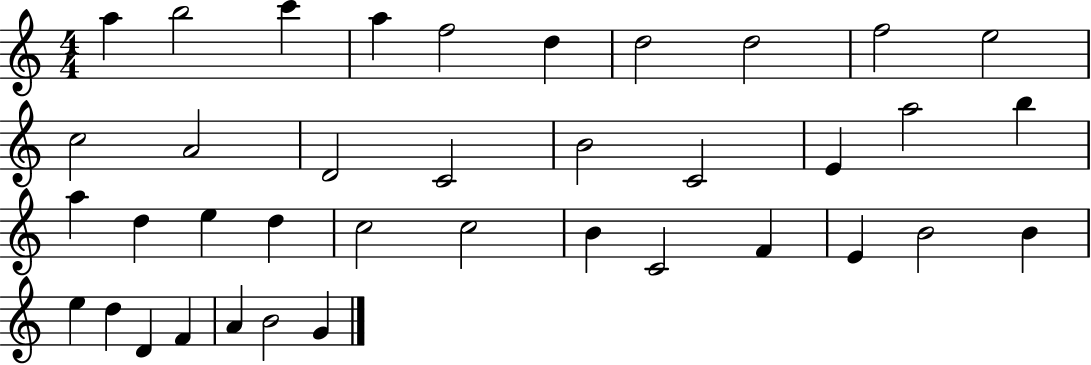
{
  \clef treble
  \numericTimeSignature
  \time 4/4
  \key c \major
  a''4 b''2 c'''4 | a''4 f''2 d''4 | d''2 d''2 | f''2 e''2 | \break c''2 a'2 | d'2 c'2 | b'2 c'2 | e'4 a''2 b''4 | \break a''4 d''4 e''4 d''4 | c''2 c''2 | b'4 c'2 f'4 | e'4 b'2 b'4 | \break e''4 d''4 d'4 f'4 | a'4 b'2 g'4 | \bar "|."
}